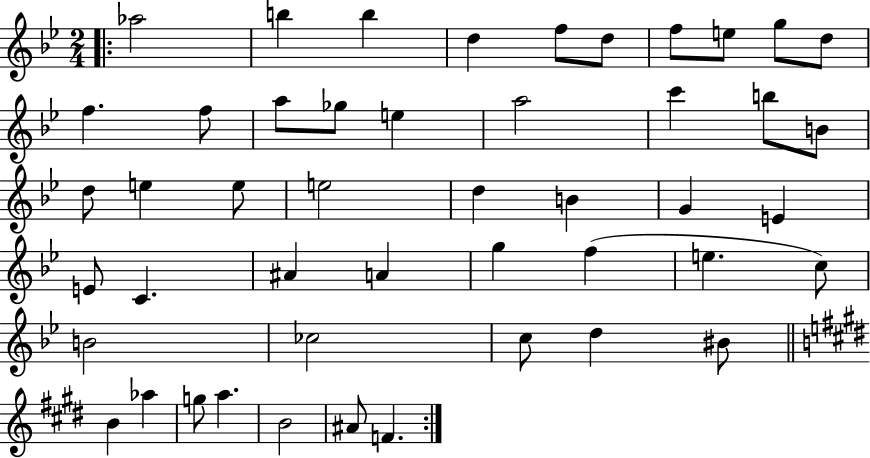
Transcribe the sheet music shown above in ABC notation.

X:1
T:
M:2/4
L:1/8
K:Bb
|: _a4 | =b2 =b2 | d2 f d | f =e g d |
f3 f | a _g =e2 | a4 | c'2 =b =B |
d =e2 =e | =e4 | d2 =B2 | G2 =E2 |
=E C3 | ^A2 =A2 | g2 (f2 | =e3 c) |
=B4 | _c4 | c d2 ^B ||
K:E
B2 _a2 | =g a3 | B4 | ^A =F3 :|